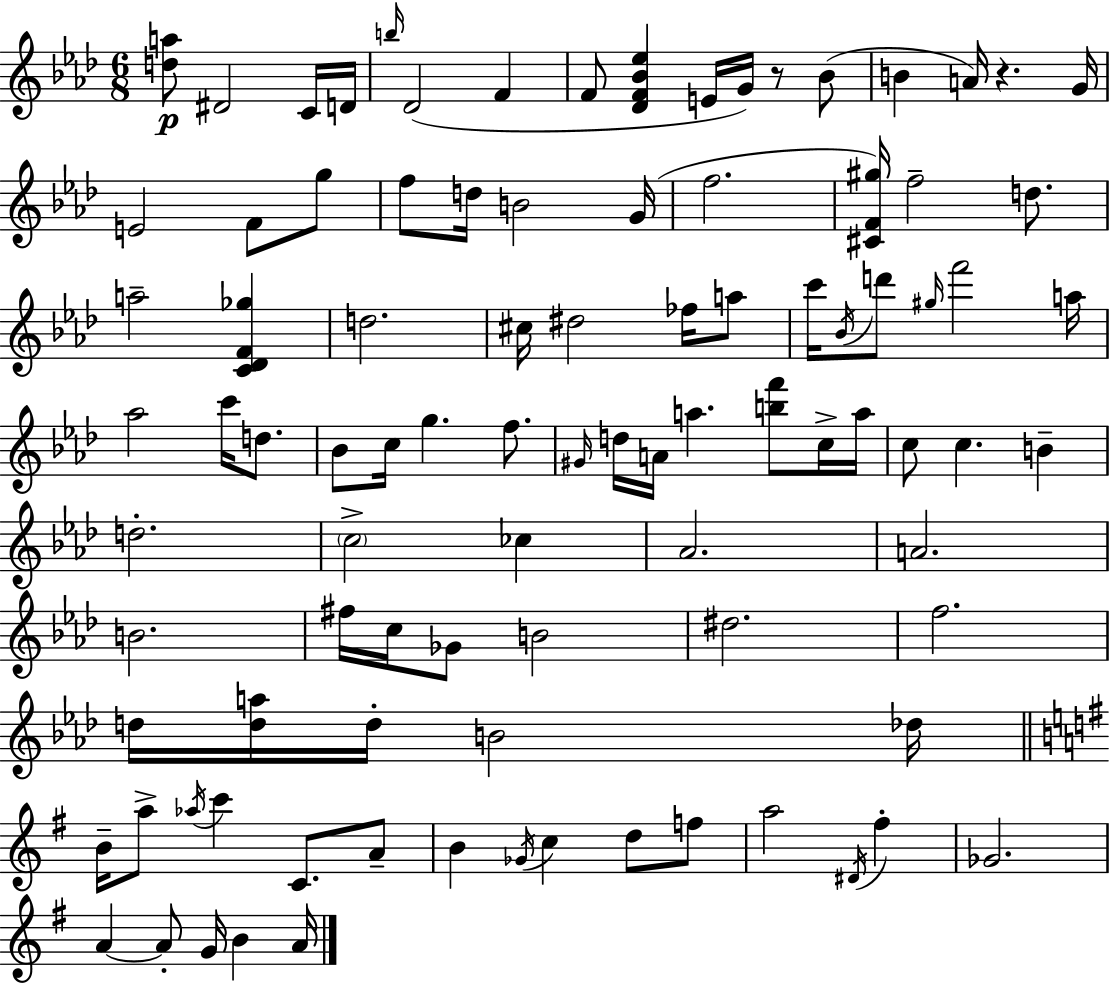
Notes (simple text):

[D5,A5]/e D#4/h C4/s D4/s {B5/s} Db4/h F4/q F4/e [Db4,F4,Bb4,Eb5]/q E4/s G4/s R/e Bb4/e B4/q A4/s R/q. G4/s E4/h F4/e G5/e F5/e D5/s B4/h G4/s F5/h. [C#4,F4,G#5]/s F5/h D5/e. A5/h [C4,Db4,F4,Gb5]/q D5/h. C#5/s D#5/h Fb5/s A5/e C6/s {Bb4/s} D6/e {G#5/s} F6/h A5/s Ab5/h C6/s D5/e. Bb4/e C5/s G5/q. F5/e. {G#4/s} D5/s A4/s A5/q. [B5,F6]/e C5/s A5/s C5/e C5/q. B4/q D5/h. C5/h Cb5/q Ab4/h. A4/h. B4/h. F#5/s C5/s Gb4/e B4/h D#5/h. F5/h. D5/s [D5,A5]/s D5/s B4/h Db5/s B4/s A5/e {Ab5/s} C6/q C4/e. A4/e B4/q {Gb4/s} C5/q D5/e F5/e A5/h {D#4/s} F#5/q Gb4/h. A4/q A4/e G4/s B4/q A4/s